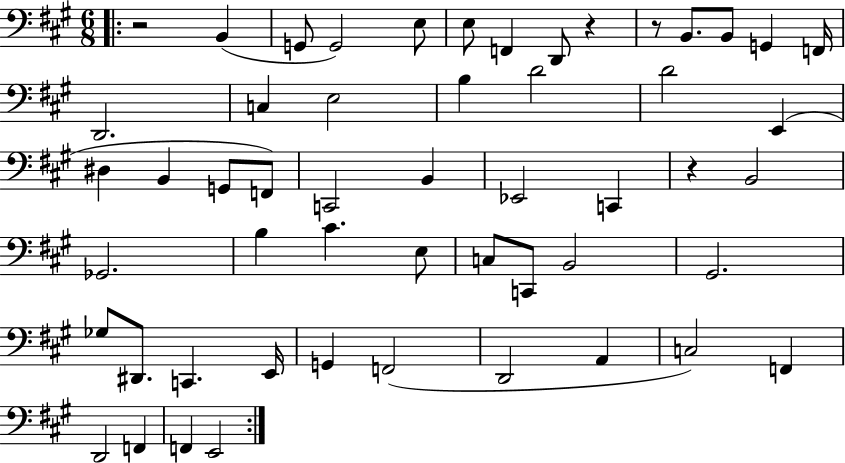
{
  \clef bass
  \numericTimeSignature
  \time 6/8
  \key a \major
  \repeat volta 2 { \bar ".|:" r2 b,4( | g,8 g,2) e8 | e8 f,4 d,8 r4 | r8 b,8. b,8 g,4 f,16 | \break d,2. | c4 e2 | b4 d'2 | d'2 e,4( | \break dis4 b,4 g,8 f,8) | c,2 b,4 | ees,2 c,4 | r4 b,2 | \break ges,2. | b4 cis'4. e8 | c8 c,8 b,2 | gis,2. | \break ges8 dis,8. c,4. e,16 | g,4 f,2( | d,2 a,4 | c2) f,4 | \break d,2 f,4 | f,4 e,2 | }
}